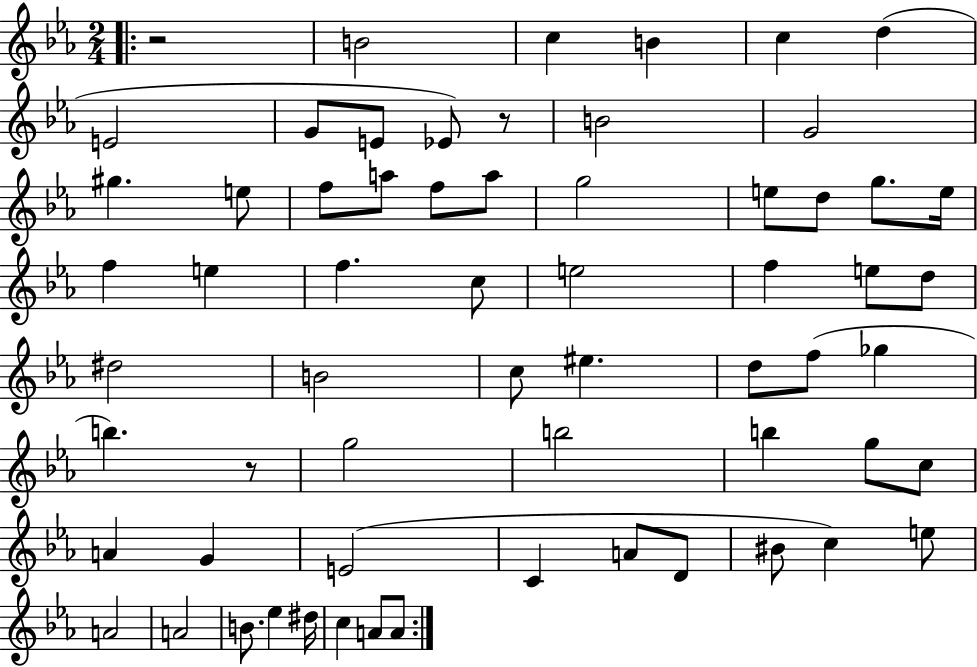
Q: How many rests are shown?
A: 3